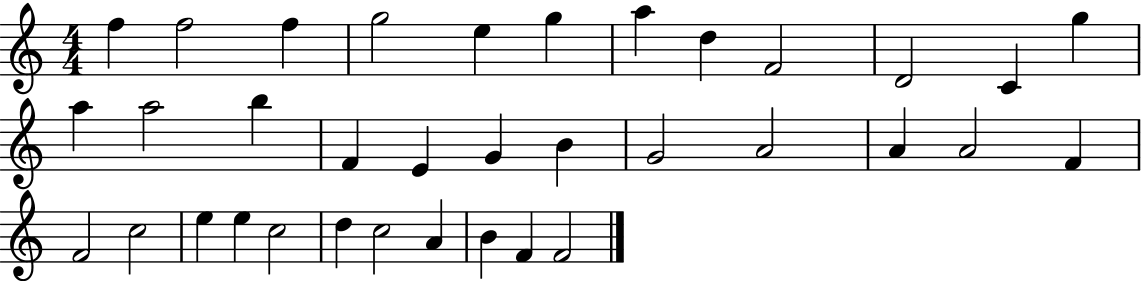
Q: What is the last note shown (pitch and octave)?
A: F4